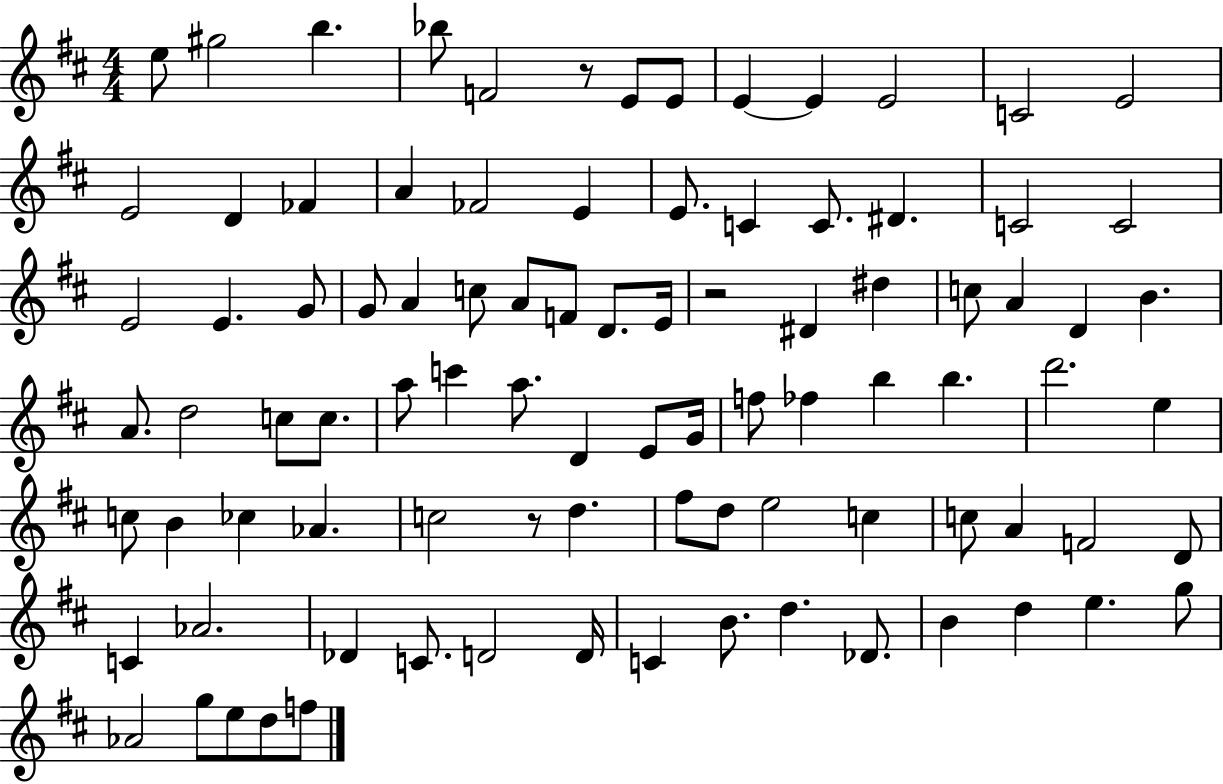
X:1
T:
M:4/4
L:1/8
K:D
e ^g4 b3 | _b =F4 z E E | E2- E2 E4 | =C4 E4 |
E4 D2 _F2 | A2 _F4 E2 | E3/2 =C2 =C3/2 ^D3 | =C4 =C4 |
E4 E3 G | G A2 =c A =F D3/2 E/2 | z4 ^D2 ^d2 | =c A2 D2 B3 |
A3/2 d4 =c =c3/2 | a =c'2 a3/2 D2 E G/2 | =f _f2 b2 b3 | d'6 e2 |
=c B2 _c2 _A3 | =c4 z d3 | f d e4 =c2 | =c A2 =F4 D |
=C2 _A6 | _D2 =C3/2 =D4 =D/2 | =C2 B3/2 d3 _D3/2 | B2 d2 e3 g |
_A4 g e d =f |]